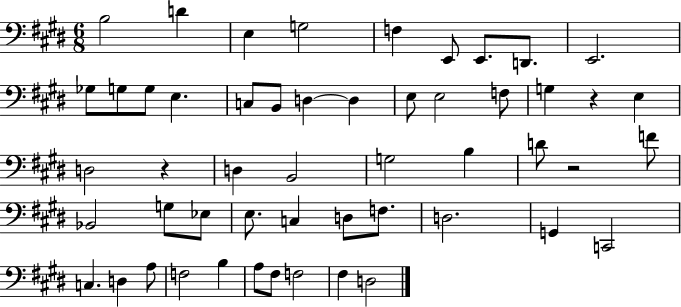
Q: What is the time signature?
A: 6/8